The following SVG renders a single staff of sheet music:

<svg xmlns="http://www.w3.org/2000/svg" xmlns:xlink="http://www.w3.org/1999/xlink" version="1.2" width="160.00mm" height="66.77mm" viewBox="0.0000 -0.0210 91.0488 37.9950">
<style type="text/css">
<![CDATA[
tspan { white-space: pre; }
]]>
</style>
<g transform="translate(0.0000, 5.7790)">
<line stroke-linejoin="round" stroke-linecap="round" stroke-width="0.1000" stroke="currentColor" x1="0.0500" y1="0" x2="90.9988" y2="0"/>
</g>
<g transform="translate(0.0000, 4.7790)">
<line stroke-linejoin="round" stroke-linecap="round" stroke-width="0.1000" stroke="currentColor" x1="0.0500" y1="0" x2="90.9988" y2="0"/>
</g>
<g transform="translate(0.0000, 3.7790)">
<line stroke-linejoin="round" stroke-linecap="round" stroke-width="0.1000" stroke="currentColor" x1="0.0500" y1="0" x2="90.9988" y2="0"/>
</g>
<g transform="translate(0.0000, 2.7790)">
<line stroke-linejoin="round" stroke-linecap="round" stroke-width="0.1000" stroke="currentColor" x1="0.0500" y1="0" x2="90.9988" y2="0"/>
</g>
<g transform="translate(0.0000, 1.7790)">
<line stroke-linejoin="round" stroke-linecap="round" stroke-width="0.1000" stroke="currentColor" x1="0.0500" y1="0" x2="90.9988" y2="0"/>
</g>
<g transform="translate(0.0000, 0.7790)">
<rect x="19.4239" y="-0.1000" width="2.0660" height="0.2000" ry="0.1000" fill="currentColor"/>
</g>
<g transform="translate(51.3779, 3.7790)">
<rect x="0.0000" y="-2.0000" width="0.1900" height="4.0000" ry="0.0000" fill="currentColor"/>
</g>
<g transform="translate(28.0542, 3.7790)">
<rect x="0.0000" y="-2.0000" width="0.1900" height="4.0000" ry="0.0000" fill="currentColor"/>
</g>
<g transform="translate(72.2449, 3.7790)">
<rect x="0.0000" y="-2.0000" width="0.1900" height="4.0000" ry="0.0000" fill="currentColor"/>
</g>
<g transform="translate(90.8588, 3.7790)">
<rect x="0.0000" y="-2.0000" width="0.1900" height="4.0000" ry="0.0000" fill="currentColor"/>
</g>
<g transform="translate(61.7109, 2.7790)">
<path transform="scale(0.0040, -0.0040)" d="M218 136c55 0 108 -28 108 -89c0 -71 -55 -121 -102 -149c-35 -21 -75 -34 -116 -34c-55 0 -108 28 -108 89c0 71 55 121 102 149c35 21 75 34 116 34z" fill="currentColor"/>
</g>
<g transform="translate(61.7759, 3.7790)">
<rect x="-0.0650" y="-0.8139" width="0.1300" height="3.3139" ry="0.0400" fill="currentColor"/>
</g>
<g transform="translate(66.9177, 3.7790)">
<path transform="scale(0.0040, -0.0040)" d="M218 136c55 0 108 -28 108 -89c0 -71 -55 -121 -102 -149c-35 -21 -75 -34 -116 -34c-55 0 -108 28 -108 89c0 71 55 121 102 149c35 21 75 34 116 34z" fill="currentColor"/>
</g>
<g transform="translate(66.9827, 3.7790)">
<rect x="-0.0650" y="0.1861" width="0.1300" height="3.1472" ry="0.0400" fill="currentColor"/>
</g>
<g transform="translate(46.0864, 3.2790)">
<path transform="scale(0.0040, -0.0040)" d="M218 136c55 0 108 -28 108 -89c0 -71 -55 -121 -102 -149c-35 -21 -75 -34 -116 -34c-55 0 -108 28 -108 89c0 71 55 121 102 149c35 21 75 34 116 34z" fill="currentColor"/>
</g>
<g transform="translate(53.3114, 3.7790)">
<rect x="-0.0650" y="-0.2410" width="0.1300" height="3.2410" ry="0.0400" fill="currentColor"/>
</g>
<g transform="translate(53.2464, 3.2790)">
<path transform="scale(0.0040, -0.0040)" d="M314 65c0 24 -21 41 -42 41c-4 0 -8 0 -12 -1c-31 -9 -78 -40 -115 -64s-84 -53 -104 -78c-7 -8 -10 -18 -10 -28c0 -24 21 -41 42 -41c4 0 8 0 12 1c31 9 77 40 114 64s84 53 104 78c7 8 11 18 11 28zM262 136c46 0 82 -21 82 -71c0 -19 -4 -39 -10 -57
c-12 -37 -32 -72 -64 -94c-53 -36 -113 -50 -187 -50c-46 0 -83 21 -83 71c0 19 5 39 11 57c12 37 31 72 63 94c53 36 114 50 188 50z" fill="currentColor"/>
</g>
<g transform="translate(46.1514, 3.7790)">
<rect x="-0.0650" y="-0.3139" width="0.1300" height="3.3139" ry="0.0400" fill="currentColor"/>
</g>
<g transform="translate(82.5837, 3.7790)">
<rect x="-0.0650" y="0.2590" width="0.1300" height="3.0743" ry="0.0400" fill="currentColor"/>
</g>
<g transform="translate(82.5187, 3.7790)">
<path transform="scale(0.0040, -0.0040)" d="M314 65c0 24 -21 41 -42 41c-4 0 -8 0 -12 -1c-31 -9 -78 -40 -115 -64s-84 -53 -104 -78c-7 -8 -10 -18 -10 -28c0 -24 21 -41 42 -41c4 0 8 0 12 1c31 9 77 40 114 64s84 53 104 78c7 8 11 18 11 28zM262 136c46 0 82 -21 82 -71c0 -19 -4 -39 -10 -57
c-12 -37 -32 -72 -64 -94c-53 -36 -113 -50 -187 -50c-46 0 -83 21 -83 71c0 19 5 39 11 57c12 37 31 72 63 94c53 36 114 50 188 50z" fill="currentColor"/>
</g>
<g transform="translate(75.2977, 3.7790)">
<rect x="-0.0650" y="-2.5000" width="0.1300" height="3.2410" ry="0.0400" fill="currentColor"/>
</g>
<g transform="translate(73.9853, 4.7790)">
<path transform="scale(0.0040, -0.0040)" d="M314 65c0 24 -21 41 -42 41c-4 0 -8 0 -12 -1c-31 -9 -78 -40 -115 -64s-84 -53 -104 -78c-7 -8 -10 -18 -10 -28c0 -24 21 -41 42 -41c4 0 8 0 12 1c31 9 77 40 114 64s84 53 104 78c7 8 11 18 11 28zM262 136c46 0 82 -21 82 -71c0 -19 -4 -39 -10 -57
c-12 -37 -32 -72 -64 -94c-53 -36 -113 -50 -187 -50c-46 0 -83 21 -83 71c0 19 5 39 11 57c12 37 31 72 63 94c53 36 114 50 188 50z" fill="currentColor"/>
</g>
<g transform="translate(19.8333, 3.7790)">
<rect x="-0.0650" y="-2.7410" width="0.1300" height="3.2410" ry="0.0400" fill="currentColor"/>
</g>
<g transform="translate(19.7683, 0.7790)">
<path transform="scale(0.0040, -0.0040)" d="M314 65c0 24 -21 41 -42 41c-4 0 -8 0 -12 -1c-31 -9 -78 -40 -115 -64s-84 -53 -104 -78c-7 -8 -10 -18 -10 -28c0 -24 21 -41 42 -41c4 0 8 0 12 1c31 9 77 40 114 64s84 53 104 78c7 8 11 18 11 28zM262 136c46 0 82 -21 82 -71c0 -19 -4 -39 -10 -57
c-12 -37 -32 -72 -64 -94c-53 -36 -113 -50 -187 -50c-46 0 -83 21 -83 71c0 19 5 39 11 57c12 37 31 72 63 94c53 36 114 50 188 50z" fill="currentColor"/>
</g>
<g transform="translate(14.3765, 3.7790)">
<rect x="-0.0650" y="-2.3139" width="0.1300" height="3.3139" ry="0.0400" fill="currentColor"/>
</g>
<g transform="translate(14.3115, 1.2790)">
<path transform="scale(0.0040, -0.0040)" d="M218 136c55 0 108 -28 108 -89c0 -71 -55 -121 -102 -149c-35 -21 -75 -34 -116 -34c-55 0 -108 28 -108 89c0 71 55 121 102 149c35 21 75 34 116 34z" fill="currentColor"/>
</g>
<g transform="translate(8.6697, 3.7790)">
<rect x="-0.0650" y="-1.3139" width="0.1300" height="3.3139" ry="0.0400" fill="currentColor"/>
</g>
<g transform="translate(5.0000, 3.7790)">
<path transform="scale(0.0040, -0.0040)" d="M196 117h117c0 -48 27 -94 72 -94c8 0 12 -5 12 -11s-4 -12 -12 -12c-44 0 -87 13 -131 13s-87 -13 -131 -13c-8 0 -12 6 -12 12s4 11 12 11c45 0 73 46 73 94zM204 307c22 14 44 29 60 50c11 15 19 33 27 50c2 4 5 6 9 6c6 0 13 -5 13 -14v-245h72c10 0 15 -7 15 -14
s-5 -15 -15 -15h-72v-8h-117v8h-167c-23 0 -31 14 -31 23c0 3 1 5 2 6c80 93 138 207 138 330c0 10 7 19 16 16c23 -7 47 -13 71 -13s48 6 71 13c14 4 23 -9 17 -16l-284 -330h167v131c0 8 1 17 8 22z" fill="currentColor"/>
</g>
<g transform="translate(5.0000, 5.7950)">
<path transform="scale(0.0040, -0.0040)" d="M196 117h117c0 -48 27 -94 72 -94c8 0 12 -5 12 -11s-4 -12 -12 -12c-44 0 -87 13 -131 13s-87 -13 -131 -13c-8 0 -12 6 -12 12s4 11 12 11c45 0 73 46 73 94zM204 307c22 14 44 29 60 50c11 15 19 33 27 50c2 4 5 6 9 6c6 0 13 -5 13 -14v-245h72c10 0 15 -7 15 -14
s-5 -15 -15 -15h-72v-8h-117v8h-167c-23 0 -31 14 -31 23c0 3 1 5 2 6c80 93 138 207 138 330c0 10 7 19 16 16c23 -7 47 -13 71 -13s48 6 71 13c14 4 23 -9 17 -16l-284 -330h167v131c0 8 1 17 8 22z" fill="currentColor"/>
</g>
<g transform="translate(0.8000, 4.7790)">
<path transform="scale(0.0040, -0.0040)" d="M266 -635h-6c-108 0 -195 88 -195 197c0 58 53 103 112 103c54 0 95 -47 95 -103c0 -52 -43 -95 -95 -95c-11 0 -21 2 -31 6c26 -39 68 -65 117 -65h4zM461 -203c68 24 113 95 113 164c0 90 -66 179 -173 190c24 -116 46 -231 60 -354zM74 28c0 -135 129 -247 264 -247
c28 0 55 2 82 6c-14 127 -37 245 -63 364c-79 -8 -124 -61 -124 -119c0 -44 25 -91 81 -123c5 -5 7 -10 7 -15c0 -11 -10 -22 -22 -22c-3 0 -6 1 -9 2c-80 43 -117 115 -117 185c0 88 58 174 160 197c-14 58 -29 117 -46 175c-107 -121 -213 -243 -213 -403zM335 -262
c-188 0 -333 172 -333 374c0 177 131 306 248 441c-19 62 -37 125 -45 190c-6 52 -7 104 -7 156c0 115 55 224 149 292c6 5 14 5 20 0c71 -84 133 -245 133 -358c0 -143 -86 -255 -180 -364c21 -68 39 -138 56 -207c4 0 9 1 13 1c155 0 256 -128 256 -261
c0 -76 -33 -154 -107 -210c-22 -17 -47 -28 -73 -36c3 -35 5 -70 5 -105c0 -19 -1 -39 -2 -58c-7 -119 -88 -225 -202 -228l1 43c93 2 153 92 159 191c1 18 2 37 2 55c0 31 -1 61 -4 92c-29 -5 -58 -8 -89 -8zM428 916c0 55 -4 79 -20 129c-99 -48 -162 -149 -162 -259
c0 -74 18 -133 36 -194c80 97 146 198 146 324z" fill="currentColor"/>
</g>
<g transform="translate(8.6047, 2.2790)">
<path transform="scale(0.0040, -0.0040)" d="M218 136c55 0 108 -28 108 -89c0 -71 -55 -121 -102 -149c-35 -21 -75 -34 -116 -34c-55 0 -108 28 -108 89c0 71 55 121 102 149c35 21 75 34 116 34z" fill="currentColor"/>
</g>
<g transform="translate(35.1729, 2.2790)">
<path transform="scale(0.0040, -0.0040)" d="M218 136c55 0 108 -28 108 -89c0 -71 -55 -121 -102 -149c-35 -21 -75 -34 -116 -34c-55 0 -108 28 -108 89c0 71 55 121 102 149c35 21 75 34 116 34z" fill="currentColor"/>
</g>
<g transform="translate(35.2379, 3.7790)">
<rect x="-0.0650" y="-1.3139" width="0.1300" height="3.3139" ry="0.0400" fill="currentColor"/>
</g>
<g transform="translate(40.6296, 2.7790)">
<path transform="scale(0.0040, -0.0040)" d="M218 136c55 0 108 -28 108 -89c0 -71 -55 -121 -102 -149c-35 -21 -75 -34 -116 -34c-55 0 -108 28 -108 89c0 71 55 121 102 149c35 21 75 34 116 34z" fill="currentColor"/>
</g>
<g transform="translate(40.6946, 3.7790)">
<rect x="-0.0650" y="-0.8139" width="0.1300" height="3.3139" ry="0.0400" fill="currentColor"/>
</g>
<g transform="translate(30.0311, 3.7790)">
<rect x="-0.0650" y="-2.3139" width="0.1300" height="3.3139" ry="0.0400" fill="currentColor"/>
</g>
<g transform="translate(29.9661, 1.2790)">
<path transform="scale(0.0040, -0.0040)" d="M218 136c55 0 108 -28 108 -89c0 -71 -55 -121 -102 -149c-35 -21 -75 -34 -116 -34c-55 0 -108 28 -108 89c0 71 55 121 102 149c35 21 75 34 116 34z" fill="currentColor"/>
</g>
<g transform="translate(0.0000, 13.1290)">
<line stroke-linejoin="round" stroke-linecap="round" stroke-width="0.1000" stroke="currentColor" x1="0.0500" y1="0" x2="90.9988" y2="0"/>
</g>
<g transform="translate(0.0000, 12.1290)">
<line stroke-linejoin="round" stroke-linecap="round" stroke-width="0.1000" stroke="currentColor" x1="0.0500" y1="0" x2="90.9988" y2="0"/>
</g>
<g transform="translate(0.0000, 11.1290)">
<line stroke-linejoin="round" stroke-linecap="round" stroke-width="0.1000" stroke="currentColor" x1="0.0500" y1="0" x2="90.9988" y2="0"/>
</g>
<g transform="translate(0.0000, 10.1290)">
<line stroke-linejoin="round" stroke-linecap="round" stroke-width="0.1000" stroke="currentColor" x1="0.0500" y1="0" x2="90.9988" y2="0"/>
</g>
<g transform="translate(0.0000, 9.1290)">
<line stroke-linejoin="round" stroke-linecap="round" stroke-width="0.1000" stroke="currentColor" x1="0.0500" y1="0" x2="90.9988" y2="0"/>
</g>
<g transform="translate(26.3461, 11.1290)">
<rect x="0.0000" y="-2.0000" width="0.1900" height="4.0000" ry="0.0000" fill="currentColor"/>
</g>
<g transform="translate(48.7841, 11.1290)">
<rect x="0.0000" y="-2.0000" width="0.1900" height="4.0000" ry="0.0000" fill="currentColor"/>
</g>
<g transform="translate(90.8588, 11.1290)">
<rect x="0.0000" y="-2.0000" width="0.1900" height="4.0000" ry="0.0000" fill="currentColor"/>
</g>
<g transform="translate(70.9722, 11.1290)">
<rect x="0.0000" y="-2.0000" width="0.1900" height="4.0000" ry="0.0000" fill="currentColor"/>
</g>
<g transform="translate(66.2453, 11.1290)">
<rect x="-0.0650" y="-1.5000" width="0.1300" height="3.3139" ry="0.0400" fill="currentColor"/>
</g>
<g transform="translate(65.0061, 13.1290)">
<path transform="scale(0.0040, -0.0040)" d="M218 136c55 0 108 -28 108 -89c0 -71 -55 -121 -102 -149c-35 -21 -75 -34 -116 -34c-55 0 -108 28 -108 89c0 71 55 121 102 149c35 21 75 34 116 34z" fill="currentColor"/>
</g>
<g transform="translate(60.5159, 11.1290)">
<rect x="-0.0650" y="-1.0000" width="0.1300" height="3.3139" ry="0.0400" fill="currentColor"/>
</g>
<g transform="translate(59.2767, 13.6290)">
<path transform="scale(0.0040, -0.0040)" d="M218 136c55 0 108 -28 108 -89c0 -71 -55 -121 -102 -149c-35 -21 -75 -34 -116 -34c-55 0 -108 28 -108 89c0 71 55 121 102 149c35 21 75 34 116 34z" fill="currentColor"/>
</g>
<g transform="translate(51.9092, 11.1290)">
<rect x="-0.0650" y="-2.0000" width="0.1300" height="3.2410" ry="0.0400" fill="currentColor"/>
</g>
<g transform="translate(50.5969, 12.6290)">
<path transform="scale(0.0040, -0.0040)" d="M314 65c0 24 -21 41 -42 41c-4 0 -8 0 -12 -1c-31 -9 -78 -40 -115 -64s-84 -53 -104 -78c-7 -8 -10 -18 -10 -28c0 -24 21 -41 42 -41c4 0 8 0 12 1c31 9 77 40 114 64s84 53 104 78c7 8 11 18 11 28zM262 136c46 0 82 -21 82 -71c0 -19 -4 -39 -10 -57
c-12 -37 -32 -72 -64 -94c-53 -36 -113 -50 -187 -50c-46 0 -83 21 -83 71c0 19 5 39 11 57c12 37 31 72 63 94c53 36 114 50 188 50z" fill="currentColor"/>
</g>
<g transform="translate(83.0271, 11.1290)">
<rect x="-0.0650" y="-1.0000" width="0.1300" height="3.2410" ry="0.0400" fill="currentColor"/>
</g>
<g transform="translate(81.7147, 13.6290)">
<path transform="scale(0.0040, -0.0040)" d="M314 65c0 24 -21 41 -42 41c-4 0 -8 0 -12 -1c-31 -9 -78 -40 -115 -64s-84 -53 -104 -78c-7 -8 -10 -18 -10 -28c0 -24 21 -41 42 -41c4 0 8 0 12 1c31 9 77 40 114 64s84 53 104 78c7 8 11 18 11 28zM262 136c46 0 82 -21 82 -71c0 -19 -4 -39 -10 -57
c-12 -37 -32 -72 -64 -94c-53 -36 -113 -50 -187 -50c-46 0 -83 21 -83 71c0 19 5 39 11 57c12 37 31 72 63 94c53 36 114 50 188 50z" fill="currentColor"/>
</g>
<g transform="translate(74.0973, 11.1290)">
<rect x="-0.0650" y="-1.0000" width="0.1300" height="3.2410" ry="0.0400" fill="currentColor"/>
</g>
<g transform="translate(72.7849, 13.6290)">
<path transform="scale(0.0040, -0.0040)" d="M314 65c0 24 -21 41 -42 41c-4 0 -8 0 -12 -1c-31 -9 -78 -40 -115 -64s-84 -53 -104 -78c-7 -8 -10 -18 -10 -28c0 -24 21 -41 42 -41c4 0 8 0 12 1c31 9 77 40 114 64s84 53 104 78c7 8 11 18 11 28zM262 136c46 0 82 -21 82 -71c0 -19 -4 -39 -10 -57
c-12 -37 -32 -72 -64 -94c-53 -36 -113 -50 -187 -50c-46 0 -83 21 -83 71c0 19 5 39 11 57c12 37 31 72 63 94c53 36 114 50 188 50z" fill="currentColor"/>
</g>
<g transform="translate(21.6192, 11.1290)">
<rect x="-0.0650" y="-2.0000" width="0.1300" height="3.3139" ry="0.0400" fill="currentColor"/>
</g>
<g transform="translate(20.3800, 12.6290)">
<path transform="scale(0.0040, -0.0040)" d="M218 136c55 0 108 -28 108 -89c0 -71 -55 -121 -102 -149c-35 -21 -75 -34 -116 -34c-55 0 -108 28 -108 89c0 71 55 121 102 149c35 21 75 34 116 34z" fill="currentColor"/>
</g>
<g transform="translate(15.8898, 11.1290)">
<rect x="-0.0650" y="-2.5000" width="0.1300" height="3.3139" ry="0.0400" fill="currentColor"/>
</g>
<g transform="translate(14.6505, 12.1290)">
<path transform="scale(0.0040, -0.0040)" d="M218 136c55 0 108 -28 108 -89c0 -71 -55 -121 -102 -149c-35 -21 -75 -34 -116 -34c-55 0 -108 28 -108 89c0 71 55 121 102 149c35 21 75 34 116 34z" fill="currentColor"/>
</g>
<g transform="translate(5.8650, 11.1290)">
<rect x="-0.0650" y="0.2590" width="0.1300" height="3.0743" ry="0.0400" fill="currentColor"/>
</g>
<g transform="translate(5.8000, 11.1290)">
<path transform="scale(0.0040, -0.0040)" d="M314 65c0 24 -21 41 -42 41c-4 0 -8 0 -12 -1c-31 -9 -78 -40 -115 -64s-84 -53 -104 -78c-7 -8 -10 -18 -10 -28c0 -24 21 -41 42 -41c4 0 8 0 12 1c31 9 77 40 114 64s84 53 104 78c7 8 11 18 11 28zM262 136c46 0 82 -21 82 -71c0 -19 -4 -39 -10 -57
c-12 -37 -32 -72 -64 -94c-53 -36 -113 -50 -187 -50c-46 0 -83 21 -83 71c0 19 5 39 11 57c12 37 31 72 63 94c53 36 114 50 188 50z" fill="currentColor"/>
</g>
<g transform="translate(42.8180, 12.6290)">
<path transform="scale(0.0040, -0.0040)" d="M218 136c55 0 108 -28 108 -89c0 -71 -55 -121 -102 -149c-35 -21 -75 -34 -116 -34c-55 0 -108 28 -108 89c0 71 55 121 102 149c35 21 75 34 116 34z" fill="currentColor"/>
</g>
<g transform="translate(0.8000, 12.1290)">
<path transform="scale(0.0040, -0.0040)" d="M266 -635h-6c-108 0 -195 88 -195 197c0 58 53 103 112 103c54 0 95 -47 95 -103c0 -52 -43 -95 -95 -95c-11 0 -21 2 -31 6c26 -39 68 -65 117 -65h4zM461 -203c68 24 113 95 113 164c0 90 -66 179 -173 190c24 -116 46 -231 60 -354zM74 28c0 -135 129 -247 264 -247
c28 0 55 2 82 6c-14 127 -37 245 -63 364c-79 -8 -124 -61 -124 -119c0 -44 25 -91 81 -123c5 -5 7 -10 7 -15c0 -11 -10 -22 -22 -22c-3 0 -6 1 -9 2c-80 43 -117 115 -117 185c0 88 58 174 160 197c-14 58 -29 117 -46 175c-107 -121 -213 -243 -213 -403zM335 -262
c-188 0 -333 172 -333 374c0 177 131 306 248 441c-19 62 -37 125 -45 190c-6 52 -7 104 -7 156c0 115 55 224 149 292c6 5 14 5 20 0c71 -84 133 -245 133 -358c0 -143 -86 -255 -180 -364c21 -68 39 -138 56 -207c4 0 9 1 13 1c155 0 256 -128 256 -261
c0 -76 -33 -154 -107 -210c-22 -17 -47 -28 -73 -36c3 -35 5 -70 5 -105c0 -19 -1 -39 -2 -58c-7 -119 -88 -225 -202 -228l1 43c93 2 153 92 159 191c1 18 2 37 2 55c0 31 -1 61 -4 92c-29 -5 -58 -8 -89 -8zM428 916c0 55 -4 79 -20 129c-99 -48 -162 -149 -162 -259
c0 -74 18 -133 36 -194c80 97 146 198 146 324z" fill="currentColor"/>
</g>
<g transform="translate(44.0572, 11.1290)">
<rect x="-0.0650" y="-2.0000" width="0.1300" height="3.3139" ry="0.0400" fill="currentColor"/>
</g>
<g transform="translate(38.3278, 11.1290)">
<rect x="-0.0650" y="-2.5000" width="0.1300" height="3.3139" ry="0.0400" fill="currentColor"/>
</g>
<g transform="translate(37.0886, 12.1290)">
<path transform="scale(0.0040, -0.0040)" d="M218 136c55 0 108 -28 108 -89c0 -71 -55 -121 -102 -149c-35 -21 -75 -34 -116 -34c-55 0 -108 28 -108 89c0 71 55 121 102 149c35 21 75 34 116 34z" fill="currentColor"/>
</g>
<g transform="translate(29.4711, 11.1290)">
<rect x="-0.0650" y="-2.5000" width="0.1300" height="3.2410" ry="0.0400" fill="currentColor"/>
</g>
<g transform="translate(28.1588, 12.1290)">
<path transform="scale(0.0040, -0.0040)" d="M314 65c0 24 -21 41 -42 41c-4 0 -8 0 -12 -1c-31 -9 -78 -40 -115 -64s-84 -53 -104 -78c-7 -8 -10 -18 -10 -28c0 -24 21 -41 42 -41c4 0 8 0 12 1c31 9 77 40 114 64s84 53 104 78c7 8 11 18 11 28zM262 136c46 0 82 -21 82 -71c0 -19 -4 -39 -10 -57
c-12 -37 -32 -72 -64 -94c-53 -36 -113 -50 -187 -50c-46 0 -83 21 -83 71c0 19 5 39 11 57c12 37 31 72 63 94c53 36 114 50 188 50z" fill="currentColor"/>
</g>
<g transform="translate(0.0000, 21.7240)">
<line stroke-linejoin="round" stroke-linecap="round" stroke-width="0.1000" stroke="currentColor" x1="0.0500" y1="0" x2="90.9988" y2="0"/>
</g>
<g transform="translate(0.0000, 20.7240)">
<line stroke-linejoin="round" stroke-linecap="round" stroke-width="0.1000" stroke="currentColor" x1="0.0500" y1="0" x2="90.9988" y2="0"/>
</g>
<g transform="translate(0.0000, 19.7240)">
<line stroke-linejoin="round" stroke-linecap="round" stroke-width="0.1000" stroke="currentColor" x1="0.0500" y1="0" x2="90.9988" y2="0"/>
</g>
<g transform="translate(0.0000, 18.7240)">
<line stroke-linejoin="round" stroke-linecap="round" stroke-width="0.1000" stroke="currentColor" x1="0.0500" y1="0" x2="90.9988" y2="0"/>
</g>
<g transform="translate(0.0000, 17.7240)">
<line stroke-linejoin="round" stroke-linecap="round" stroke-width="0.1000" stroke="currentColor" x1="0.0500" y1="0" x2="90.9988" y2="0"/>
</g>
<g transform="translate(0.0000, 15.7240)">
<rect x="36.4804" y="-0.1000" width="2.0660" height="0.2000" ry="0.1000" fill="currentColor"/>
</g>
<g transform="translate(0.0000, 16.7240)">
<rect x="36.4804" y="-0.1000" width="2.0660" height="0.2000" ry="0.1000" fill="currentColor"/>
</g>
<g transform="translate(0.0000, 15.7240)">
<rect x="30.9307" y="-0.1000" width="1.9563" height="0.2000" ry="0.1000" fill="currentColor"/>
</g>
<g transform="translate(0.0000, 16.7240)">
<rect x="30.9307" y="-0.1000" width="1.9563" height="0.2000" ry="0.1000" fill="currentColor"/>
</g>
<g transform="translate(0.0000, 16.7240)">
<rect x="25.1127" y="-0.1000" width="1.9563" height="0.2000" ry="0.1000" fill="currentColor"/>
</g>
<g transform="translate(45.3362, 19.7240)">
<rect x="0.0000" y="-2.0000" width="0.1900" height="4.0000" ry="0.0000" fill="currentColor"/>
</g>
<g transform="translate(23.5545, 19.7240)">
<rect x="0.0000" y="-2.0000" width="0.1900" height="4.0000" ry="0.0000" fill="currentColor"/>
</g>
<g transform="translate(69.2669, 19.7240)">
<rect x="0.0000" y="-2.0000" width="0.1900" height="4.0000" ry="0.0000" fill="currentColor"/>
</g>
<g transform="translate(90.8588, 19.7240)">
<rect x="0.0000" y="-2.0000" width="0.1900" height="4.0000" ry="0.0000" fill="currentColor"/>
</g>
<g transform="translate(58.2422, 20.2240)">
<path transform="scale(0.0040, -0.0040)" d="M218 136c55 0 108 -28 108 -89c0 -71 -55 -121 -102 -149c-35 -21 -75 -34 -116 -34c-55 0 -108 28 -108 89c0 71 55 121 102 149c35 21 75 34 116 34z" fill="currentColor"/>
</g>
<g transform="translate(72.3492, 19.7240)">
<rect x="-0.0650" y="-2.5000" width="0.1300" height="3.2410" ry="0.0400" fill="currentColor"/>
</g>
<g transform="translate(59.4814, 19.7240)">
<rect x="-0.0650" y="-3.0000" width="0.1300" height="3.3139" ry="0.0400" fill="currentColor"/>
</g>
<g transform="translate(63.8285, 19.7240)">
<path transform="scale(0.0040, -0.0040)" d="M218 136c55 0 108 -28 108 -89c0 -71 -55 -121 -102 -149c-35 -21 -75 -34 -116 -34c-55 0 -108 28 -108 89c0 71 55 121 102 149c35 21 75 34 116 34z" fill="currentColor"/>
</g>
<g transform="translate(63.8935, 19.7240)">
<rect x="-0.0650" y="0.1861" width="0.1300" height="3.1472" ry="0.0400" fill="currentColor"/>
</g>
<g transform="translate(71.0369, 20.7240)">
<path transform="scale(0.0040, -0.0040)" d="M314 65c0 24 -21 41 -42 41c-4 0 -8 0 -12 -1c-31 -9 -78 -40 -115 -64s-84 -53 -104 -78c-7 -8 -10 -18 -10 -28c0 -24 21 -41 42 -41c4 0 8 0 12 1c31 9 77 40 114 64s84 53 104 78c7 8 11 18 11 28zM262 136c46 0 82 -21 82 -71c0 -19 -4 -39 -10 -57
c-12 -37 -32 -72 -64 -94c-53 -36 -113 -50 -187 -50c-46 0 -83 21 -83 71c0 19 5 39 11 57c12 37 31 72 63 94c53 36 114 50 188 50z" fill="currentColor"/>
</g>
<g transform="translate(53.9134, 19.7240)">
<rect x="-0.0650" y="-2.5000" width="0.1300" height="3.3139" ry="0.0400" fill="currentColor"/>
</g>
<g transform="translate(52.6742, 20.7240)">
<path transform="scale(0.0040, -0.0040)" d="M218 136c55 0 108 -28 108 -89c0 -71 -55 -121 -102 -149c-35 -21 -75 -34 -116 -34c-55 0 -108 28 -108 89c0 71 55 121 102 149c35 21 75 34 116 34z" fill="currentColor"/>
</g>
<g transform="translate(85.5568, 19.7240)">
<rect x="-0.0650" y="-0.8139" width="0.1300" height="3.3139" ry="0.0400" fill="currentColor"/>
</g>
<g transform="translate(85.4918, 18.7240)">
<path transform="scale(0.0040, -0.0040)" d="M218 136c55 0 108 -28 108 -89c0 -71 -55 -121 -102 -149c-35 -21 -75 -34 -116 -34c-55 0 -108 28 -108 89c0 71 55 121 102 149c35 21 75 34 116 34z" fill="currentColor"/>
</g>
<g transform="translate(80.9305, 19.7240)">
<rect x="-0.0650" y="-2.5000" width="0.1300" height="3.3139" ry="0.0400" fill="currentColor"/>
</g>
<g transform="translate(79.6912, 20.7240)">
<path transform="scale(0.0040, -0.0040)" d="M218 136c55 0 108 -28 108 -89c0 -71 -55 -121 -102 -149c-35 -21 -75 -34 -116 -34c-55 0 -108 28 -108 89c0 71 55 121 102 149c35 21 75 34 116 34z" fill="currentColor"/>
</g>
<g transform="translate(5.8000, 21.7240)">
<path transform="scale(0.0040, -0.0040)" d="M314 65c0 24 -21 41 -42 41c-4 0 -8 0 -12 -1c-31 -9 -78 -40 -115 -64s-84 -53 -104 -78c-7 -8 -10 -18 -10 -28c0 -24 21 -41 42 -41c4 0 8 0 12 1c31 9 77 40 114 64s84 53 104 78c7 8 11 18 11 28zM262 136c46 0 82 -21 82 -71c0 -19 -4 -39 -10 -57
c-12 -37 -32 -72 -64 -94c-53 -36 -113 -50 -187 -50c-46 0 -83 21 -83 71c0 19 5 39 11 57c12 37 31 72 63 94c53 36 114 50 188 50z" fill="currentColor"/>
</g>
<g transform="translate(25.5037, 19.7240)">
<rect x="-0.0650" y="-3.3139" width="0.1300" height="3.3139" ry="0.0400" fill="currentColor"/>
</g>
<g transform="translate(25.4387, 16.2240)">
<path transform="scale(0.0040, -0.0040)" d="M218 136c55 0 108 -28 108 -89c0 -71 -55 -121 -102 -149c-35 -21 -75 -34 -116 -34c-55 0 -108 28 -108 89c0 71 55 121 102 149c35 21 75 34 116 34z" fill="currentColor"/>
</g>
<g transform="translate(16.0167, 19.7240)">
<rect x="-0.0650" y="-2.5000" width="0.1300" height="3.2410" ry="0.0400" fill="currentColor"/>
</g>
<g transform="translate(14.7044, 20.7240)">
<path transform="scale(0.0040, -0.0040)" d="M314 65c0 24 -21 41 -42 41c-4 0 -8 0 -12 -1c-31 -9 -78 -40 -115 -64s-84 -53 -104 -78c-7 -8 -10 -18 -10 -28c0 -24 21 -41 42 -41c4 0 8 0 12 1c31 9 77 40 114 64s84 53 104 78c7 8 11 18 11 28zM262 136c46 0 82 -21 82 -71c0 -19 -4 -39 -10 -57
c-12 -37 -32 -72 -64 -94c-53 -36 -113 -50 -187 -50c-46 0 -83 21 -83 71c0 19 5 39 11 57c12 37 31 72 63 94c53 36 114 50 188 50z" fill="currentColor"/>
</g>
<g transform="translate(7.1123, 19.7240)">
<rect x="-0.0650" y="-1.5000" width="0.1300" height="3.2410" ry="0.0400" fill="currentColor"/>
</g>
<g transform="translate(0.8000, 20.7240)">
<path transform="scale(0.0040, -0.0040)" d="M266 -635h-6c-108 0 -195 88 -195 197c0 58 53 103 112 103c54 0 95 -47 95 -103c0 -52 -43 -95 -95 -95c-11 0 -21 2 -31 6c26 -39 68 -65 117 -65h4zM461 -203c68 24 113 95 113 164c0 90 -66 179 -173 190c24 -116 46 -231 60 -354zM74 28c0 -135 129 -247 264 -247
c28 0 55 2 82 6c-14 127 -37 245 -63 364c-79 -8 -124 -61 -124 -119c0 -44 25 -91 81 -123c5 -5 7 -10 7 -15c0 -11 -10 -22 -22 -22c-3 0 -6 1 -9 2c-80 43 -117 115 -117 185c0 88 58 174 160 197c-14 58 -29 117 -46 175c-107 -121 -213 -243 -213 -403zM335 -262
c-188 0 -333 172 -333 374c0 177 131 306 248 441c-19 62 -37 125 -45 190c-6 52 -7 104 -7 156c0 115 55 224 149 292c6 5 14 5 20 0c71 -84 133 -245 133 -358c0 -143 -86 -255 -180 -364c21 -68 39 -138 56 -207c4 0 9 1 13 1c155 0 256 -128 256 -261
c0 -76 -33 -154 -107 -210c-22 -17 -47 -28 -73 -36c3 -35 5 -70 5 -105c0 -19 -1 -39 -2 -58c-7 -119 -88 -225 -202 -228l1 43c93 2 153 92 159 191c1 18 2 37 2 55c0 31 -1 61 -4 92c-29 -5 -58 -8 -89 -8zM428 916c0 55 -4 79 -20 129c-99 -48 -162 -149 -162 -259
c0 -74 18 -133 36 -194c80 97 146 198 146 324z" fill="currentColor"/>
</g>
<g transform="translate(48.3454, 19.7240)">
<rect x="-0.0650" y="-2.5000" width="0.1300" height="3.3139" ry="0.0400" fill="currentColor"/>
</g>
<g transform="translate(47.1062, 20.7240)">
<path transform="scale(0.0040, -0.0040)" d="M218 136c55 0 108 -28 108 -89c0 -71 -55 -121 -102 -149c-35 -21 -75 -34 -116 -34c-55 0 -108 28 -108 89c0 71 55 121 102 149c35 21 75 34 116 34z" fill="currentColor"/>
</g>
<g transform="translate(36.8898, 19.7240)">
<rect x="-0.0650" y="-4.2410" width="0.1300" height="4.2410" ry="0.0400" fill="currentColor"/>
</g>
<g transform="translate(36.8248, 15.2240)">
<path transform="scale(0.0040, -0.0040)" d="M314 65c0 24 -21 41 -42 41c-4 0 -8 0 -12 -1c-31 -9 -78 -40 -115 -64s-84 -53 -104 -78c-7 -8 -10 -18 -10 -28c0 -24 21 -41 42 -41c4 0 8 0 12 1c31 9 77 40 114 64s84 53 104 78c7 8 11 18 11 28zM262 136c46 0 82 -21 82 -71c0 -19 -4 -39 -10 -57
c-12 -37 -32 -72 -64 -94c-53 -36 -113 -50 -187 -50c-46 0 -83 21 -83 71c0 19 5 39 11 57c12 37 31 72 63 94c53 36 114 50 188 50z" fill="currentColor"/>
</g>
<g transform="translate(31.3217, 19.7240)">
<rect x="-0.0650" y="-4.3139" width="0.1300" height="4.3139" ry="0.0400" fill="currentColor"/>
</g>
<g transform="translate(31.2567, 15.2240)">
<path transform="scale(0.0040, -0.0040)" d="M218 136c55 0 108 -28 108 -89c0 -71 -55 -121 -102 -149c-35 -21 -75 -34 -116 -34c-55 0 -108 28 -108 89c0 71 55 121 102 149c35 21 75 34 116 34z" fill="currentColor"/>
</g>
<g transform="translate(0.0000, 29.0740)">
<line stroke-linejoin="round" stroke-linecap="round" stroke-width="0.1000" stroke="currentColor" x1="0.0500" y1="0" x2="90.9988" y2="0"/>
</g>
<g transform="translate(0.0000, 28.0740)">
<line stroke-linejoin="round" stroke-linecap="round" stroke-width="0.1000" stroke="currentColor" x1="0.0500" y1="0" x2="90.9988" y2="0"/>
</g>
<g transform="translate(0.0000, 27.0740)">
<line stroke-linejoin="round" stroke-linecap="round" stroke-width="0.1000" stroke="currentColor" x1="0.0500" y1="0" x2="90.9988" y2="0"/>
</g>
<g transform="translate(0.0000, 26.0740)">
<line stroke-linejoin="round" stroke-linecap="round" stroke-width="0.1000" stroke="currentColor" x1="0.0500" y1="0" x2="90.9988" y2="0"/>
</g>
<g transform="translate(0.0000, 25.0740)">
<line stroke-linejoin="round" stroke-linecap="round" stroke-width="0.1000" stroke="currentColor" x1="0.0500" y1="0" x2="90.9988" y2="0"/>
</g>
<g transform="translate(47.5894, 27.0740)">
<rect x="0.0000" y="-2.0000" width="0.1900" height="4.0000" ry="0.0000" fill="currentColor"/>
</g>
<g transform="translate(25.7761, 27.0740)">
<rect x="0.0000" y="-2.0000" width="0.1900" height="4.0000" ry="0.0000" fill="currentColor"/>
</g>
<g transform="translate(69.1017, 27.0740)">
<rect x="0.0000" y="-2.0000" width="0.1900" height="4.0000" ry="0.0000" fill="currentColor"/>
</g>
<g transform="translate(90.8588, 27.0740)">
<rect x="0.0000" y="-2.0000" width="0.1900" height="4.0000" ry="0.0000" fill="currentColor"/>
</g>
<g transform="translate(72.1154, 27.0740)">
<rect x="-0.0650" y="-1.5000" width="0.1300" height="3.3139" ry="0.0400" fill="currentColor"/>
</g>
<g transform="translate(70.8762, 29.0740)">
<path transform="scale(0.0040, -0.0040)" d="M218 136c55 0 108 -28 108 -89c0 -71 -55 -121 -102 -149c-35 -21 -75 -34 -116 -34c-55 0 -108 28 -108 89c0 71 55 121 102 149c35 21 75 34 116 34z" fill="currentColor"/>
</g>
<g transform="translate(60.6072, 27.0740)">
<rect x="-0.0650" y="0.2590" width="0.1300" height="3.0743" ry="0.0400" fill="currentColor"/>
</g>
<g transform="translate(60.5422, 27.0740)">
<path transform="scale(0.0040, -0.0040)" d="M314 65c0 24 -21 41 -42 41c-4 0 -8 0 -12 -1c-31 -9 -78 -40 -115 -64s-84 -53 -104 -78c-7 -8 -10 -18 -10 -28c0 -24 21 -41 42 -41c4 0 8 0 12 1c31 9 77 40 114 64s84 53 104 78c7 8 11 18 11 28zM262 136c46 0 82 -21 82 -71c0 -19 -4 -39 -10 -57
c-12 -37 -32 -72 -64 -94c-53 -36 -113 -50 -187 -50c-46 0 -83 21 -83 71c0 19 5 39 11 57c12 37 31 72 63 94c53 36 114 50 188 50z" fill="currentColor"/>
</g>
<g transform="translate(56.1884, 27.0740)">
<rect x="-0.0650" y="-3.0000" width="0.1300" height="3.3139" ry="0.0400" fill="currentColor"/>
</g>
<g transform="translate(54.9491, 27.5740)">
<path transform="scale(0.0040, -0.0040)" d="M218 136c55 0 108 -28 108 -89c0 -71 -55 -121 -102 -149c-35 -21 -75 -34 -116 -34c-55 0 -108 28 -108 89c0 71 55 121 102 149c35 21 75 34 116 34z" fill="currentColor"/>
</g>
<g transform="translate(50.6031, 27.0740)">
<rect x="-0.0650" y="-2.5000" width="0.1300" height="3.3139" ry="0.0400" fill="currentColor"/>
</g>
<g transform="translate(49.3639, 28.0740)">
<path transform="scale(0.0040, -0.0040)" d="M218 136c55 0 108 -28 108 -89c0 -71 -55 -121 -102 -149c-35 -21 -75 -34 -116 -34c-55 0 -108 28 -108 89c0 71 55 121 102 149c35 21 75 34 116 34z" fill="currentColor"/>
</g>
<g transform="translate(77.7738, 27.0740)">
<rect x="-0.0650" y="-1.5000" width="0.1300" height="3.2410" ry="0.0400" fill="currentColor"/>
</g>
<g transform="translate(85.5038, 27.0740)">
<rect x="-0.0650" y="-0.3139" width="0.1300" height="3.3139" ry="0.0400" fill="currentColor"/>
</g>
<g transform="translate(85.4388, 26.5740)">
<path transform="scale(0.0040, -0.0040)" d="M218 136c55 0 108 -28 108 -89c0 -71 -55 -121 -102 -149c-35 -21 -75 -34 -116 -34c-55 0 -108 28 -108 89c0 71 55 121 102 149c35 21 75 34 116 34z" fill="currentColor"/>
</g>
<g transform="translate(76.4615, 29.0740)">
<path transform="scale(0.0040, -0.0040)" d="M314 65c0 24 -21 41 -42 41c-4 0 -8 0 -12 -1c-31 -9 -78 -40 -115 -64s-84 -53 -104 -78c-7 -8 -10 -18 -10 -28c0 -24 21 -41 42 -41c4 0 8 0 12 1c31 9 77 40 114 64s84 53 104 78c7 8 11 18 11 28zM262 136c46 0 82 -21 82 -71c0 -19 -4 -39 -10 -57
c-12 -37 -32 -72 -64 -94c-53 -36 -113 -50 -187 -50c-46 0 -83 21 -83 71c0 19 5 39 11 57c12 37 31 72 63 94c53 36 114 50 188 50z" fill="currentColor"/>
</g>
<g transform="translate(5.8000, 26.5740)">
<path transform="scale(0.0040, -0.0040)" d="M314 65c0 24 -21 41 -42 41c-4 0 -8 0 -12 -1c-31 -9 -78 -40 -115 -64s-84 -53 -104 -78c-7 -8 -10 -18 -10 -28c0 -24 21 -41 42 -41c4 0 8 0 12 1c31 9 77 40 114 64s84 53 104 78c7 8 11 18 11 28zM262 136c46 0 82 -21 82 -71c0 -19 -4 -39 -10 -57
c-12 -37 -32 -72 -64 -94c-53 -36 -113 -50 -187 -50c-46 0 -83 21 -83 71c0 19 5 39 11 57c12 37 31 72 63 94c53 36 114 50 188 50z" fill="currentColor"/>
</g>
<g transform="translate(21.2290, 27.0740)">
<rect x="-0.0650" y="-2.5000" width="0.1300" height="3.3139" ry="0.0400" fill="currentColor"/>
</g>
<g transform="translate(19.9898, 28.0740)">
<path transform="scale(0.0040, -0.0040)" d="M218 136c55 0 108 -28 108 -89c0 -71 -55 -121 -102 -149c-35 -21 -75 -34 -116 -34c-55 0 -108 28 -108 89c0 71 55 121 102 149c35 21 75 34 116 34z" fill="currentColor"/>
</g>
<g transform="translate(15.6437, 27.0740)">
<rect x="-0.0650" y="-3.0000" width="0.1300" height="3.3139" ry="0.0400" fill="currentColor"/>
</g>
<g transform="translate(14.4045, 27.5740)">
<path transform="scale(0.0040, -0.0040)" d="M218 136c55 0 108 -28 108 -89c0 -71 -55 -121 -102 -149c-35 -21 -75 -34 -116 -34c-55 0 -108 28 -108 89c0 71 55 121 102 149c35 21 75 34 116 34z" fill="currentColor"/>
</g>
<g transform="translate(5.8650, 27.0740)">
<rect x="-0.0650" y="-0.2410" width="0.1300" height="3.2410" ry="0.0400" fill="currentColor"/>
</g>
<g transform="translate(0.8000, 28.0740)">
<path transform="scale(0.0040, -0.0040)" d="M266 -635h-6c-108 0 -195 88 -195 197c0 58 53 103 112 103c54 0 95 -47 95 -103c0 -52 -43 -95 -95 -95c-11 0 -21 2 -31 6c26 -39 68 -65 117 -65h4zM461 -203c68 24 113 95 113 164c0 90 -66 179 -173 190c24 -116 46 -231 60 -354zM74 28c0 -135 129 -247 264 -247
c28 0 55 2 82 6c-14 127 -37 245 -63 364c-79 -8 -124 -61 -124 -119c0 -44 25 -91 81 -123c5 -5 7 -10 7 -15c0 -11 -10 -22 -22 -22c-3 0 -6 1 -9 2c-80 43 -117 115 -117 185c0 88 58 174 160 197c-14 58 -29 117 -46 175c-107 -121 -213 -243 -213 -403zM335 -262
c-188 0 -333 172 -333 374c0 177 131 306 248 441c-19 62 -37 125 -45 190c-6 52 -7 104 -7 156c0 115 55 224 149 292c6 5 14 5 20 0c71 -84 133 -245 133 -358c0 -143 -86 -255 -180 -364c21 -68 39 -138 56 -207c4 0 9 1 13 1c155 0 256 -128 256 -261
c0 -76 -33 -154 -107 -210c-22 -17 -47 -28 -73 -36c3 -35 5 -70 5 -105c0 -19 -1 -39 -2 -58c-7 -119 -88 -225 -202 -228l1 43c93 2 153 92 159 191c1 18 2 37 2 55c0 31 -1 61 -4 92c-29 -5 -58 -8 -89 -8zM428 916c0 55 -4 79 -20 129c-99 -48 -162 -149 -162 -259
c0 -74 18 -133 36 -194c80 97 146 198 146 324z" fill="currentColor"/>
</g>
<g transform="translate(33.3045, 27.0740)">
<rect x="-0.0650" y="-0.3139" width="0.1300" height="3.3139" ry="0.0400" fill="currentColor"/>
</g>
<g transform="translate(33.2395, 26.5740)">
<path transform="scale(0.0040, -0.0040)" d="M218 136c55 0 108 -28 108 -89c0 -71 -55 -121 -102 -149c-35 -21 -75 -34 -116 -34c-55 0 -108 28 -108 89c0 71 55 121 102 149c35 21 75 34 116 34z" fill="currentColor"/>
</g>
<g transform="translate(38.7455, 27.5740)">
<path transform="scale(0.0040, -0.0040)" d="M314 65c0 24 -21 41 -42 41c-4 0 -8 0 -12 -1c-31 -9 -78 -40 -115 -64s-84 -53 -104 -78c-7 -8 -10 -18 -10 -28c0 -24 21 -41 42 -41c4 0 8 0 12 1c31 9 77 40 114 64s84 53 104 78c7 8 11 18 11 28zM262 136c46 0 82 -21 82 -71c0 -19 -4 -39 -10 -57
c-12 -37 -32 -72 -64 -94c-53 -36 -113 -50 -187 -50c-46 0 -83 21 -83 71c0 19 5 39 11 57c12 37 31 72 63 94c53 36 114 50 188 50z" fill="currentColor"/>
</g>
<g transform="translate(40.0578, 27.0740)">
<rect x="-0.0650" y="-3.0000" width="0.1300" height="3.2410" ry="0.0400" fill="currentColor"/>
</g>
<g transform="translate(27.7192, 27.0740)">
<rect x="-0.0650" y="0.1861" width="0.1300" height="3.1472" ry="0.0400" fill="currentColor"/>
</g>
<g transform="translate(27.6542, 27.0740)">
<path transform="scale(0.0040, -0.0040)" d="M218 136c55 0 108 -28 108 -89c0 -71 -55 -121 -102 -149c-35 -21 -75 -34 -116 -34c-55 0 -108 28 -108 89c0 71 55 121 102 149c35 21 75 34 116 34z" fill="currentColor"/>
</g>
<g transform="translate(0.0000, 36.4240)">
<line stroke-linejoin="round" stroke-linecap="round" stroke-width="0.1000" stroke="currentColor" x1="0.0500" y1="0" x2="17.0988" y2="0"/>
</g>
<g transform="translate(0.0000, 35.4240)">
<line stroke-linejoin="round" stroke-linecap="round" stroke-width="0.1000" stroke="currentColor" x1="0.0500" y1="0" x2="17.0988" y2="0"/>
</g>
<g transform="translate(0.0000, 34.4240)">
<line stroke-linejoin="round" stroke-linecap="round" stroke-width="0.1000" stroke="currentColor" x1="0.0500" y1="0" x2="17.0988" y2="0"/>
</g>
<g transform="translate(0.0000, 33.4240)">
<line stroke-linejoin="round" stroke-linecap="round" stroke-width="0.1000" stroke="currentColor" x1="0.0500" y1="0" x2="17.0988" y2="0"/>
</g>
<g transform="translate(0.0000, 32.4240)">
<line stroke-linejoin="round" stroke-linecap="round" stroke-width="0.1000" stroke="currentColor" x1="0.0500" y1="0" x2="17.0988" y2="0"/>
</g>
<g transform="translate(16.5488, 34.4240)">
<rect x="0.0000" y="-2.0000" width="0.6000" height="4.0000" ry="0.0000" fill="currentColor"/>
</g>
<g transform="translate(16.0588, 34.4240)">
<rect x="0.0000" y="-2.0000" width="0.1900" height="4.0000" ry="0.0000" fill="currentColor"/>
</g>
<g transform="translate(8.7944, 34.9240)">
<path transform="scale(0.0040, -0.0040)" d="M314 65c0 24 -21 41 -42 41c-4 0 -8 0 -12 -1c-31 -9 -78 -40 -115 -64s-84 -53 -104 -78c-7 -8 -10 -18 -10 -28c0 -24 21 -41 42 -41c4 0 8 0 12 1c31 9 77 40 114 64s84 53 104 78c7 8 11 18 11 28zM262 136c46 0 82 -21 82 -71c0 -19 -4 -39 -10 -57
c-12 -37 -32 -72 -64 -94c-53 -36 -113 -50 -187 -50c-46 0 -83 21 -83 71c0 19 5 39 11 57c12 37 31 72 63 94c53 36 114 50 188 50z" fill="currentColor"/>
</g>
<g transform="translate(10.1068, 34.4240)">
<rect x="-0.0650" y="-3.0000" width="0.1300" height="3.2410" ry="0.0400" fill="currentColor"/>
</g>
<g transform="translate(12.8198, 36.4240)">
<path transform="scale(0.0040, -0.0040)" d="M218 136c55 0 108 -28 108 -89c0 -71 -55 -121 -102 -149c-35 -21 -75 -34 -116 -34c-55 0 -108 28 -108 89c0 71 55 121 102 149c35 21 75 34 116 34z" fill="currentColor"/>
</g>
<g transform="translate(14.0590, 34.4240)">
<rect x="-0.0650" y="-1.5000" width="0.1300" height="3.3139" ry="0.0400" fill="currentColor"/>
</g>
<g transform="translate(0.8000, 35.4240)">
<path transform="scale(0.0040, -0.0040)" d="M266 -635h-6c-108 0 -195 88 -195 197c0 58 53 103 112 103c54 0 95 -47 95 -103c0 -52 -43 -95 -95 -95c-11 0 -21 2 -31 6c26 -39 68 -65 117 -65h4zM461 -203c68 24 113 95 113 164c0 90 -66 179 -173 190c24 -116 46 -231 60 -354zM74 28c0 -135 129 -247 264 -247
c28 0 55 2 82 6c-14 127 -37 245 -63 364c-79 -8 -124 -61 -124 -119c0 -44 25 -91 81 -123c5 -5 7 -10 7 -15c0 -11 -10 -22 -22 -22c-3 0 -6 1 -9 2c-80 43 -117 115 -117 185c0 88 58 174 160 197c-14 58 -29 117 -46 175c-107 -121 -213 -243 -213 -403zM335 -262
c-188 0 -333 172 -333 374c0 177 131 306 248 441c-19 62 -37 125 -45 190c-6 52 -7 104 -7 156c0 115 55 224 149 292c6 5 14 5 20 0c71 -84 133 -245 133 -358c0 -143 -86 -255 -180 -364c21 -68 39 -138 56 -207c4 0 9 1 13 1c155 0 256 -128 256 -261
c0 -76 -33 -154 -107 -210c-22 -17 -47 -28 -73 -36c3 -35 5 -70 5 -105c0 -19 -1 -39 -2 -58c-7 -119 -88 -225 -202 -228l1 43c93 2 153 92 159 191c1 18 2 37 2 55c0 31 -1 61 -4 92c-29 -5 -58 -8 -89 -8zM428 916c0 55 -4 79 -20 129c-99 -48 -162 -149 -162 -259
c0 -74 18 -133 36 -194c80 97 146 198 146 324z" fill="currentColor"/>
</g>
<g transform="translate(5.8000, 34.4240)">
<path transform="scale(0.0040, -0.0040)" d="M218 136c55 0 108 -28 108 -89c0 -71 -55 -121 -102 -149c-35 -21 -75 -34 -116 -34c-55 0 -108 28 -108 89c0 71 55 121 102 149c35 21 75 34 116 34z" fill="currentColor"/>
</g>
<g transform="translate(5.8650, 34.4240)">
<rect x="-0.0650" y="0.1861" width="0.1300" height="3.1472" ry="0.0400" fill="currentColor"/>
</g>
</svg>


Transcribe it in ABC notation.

X:1
T:
M:4/4
L:1/8
K:C
e2 g2 a4 | g2 e2 d2 c2 | c4 d2 B2 | G4 B4 |
B4 G2 F2 | G4 G2 F2 | F4 D2 E2 | D4 D4 |
E4 G4 | b2 d'2 d'4 | G2 G2 A2 B2 | G4 G2 d2 |
c4 A2 G2 | B2 c2 A4 | G2 A2 B4 | E2 E4 c2 |
B2 A4 E2 |]